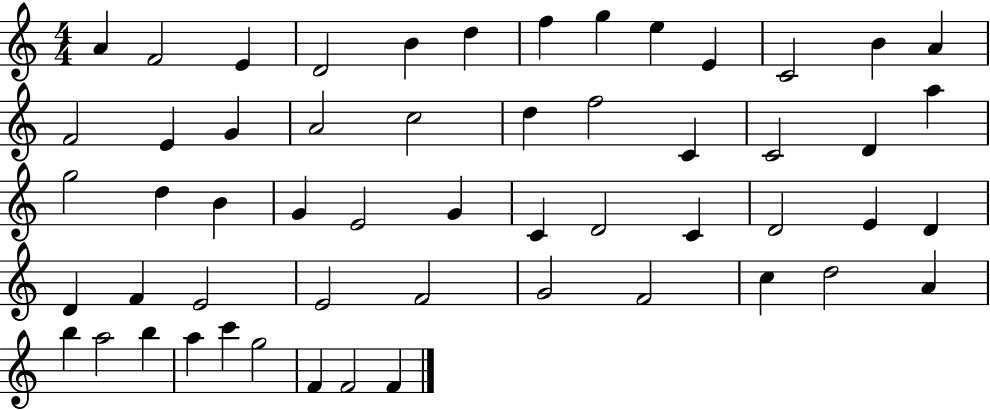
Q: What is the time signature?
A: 4/4